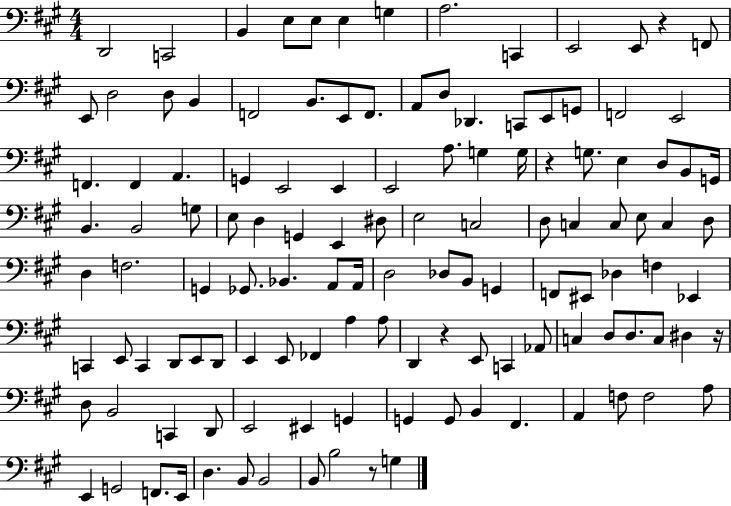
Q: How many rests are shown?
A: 5